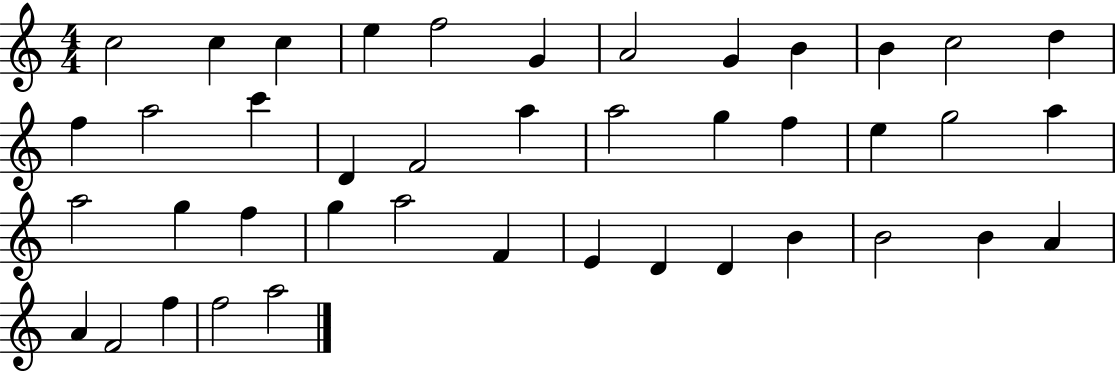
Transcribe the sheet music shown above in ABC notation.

X:1
T:
M:4/4
L:1/8
K:C
c4 c2 c2 | e2 f4 G2 | A4 G2 B2 | B2 c4 d2 |
f2 a4 c'2 | D2 F4 a2 | a4 g2 f2 | e2 g4 a2 |
a4 g2 f2 | g2 a4 F2 | E2 D2 D2 B2 | B4 B2 A2 |
A2 F4 f2 | f4 a4 |]